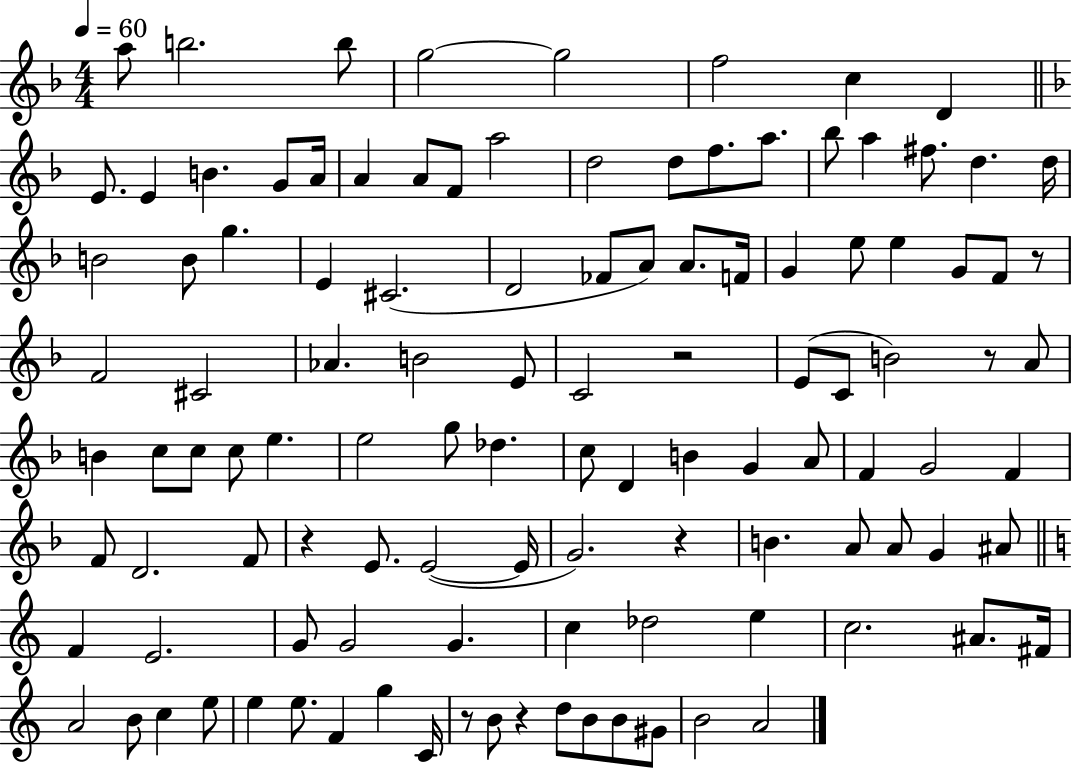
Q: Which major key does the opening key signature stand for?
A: F major